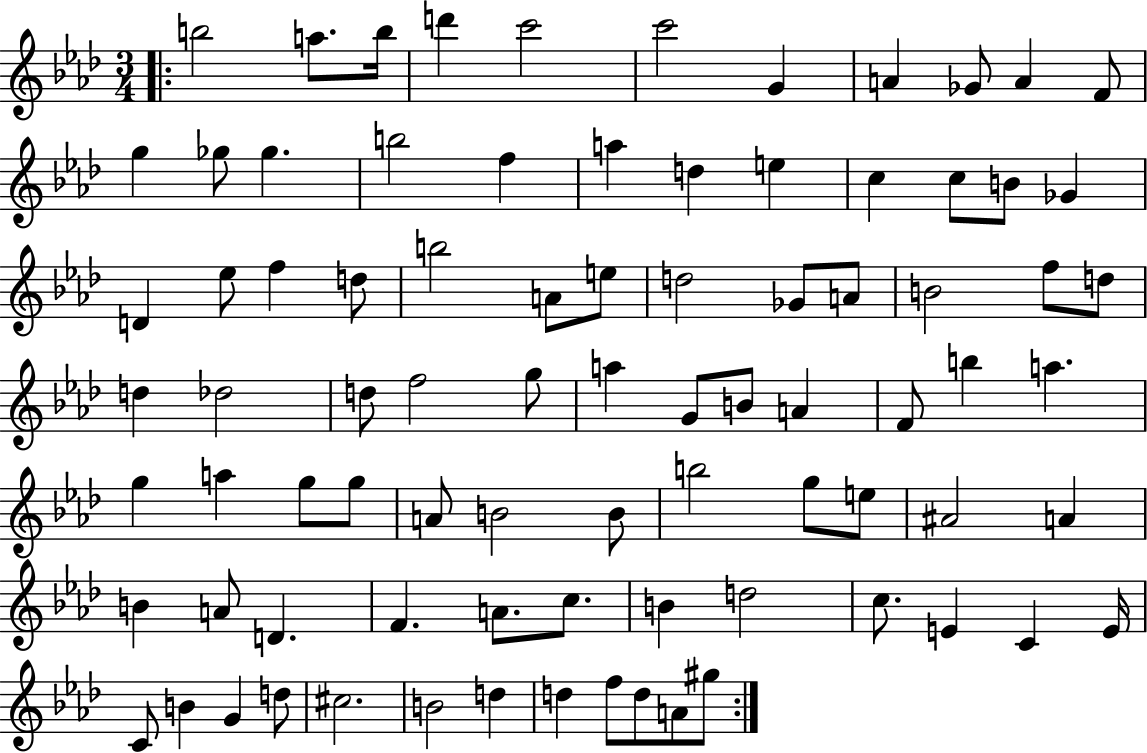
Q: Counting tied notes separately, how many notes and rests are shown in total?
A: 84